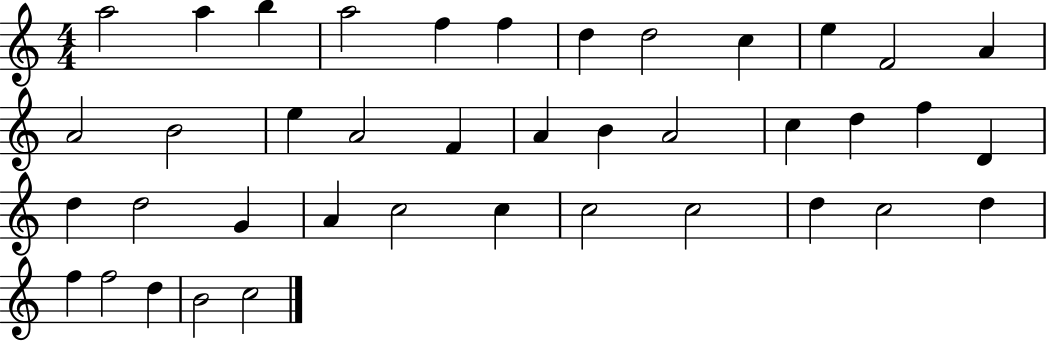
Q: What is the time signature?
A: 4/4